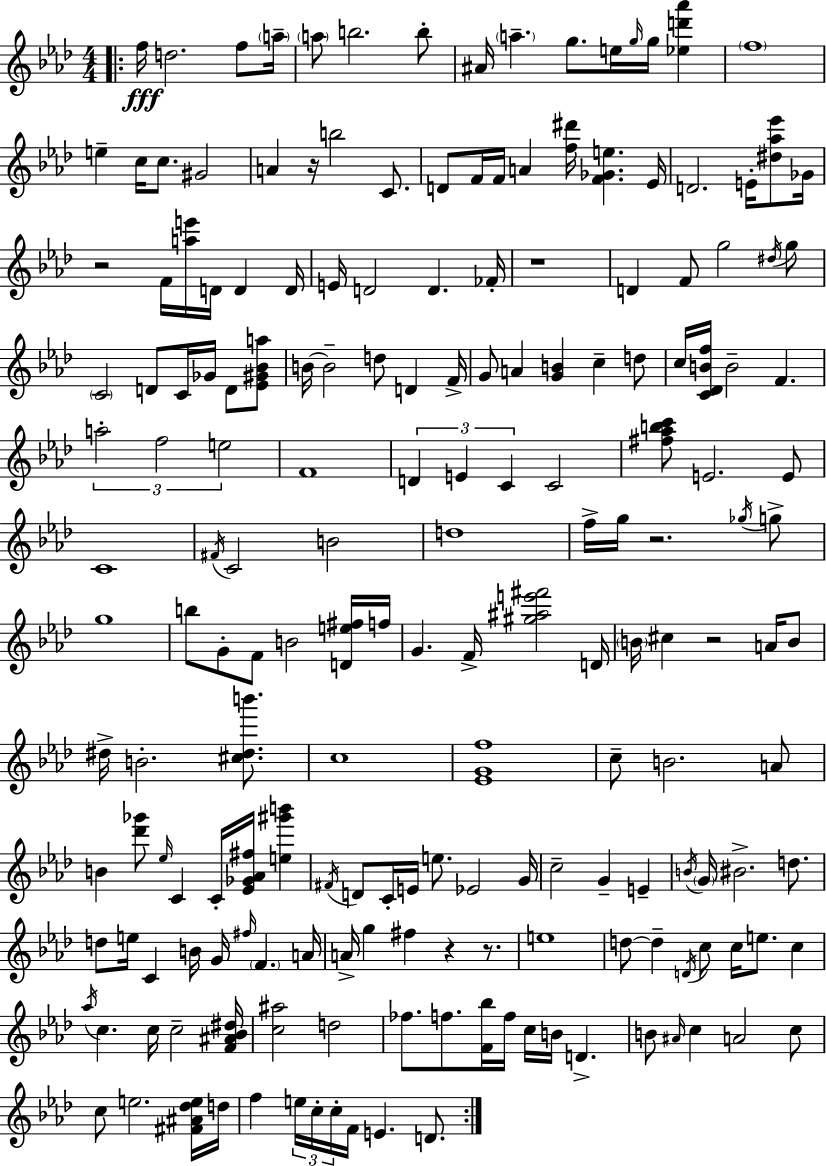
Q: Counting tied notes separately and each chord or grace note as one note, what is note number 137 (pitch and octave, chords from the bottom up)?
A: F#5